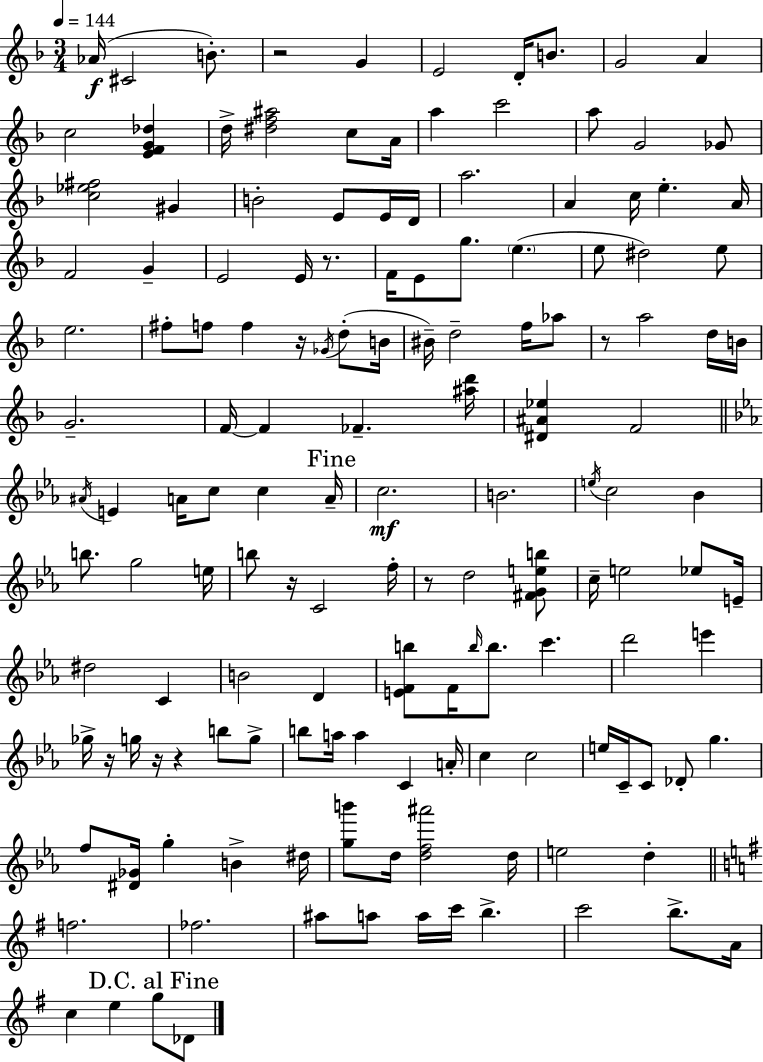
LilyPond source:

{
  \clef treble
  \numericTimeSignature
  \time 3/4
  \key f \major
  \tempo 4 = 144
  aes'16(\f cis'2 b'8.-.) | r2 g'4 | e'2 d'16-. b'8. | g'2 a'4 | \break c''2 <e' f' g' des''>4 | d''16-> <dis'' f'' ais''>2 c''8 a'16 | a''4 c'''2 | a''8 g'2 ges'8 | \break <c'' ees'' fis''>2 gis'4 | b'2-. e'8 e'16 d'16 | a''2. | a'4 c''16 e''4.-. a'16 | \break f'2 g'4-- | e'2 e'16 r8. | f'16 e'8 g''8. \parenthesize e''4.( | e''8 dis''2) e''8 | \break e''2. | fis''8-. f''8 f''4 r16 \acciaccatura { ges'16 } d''8-.( b'16 | bis'16--) d''2-- f''16 aes''8 | r8 a''2 d''16 b'16 | \break g'2.-- | f'16~ f'4 fes'4.-- <ais'' d'''>16 | <dis' ais' ees''>4 f'2 | \bar "||" \break \key ees \major \acciaccatura { ais'16 } e'4 a'16 c''8 c''4 a'16-- | \once \override Score.RehearsalMark.break-visibility = #begin-of-line-invisible \once \override Score.RehearsalMark.self-alignment-X = #RIGHT \mark "Fine" c''2.\mf | b'2. | \acciaccatura { e''16 } c''2 bes'4 | \break b''8. g''2 e''16 | b''8 r16 c'2 f''16-. | r8 d''2 <fis' g' e'' b''>8 | c''16-- e''2 ees''8 e'16-- | \break dis''2 c'4 | b'2 d'4 | <e' f' b''>8 f'16 \grace { b''16 } b''8. c'''4. | d'''2 e'''4 | \break ges''16-> r16 g''16 r16 r4 b''8 g''8-> | b''8 a''16 a''4 c'4 a'16-. | c''4 c''2 | e''16 c'16-- c'8 des'8-. g''4. | \break f''8 <dis' ges'>16 g''4-. b'4-> dis''16 | <g'' b'''>8 d''16 <d'' f'' ais'''>2 d''16 | e''2 d''4-. | \bar "||" \break \key g \major f''2. | fes''2. | ais''8 a''8 a''16 c'''16 b''4.-> | c'''2 b''8.-> a'16 | \break c''4 e''4 g''8 des'8 | \once \override Score.RehearsalMark.break-visibility = #begin-of-line-invisible \once \override Score.RehearsalMark.self-alignment-X = #RIGHT \mark "D.C. al Fine" \bar "|."
}